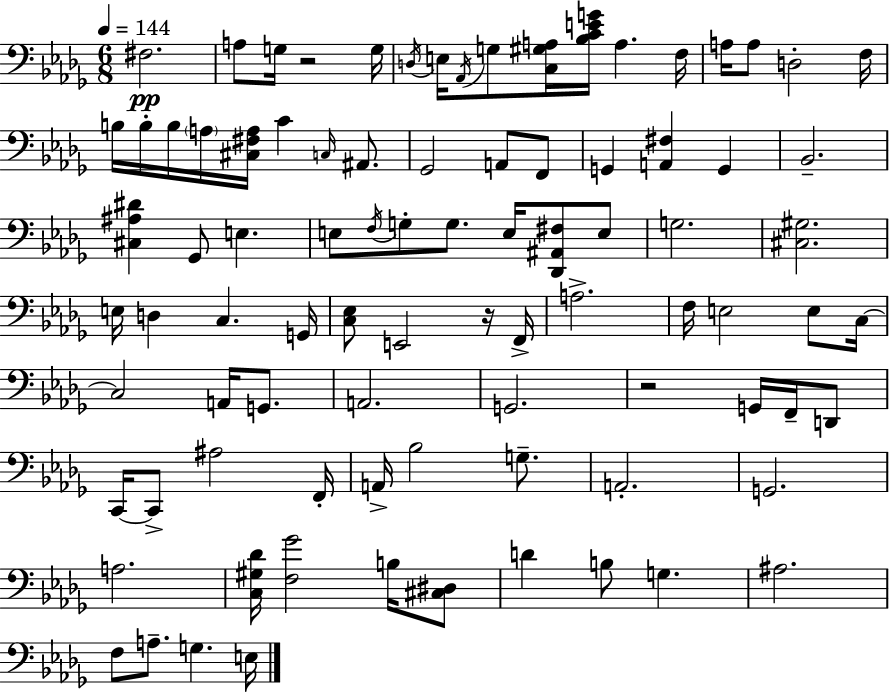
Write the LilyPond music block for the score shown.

{
  \clef bass
  \numericTimeSignature
  \time 6/8
  \key bes \minor
  \tempo 4 = 144
  fis2.\pp | a8 g16 r2 g16 | \acciaccatura { d16 } e16 \acciaccatura { aes,16 } g8 <c gis a>16 <bes c' e' g'>16 a4. f16 | a16 a8 d2-. f16 | \break b16 b16-. b16 \parenthesize a16 <cis fis a>16 c'4 \grace { c16 } ais,8. | ges,2 a,8 f,8 | g,4 <a, fis>4 g,4 | bes,2.-- | \break <cis ais dis'>4 ges,8 e4. | e8 \acciaccatura { f16 } g8-. g8. e16 <des, ais, fis>8 e8 | g2. | <cis gis>2. | \break e16 d4 c4. g,16 | <c ees>8 e,2 r16 f,16-> | a2.-> | f16 e2 e8 c16~ | \break c2 a,16 g,8. | a,2. | g,2. | r2 g,16 f,16-- d,8 | \break c,16~ c,8-> ais2 f,16-. | a,16-> bes2 g8.-- | a,2.-. | g,2. | \break a2. | <c gis des'>16 <f ges'>2 b16 <cis dis>8 | d'4 b8 g4. | ais2. | \break f8 a8.-- g4. e16 | \bar "|."
}